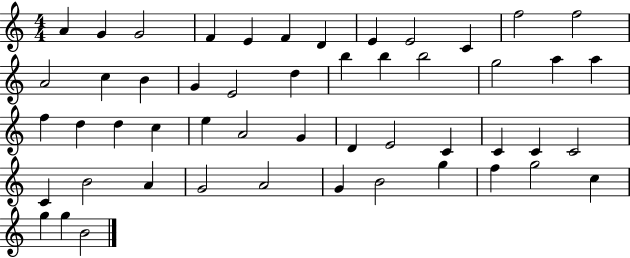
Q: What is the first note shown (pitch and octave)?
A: A4